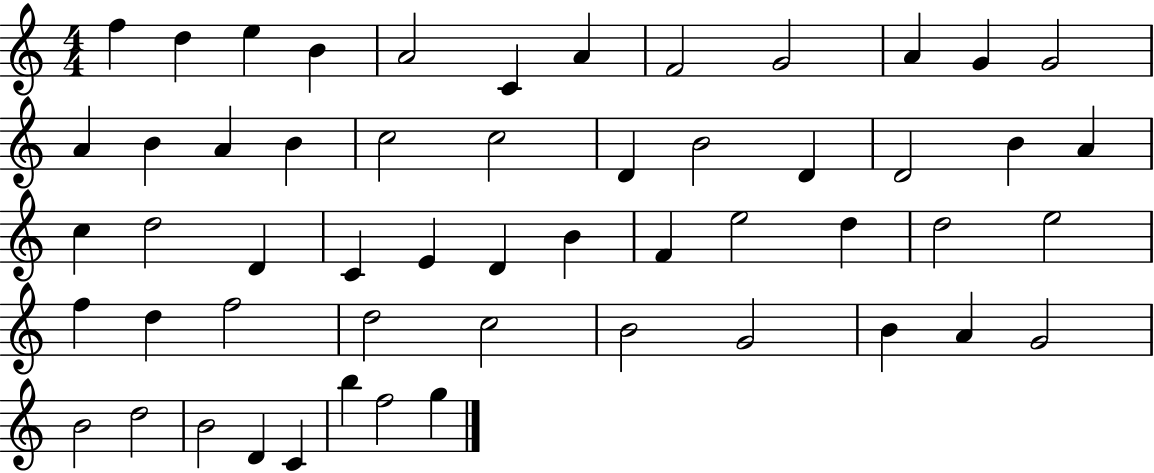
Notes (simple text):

F5/q D5/q E5/q B4/q A4/h C4/q A4/q F4/h G4/h A4/q G4/q G4/h A4/q B4/q A4/q B4/q C5/h C5/h D4/q B4/h D4/q D4/h B4/q A4/q C5/q D5/h D4/q C4/q E4/q D4/q B4/q F4/q E5/h D5/q D5/h E5/h F5/q D5/q F5/h D5/h C5/h B4/h G4/h B4/q A4/q G4/h B4/h D5/h B4/h D4/q C4/q B5/q F5/h G5/q